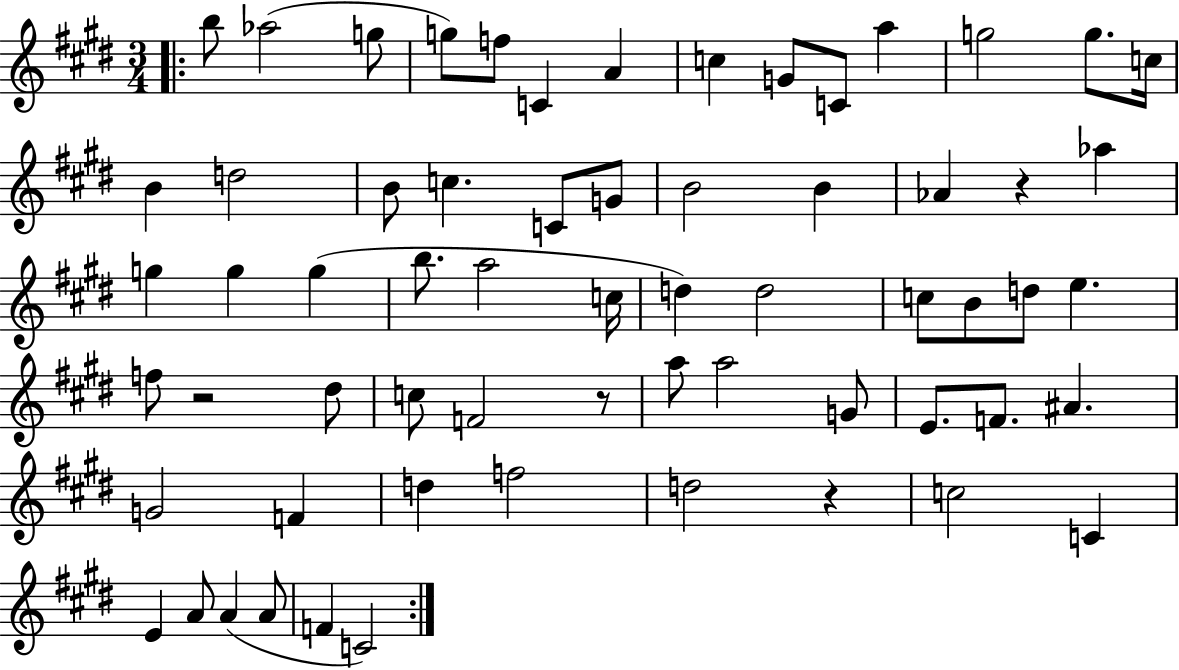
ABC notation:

X:1
T:
M:3/4
L:1/8
K:E
|: b (_a4 =g | =g) =f =C2 A2 | =c2 =G =C a2 | =g4 =g3/2 =c/2 |
B2 =d4 | B =c3 =C =G | B4 B2 | _A2 z2 _a2 |
=g2 =g2 (=g2 | b3/2 a4 =c/2 | =d2) =d4 | =c B =d e3 |
=f z4 d | =c =F4 z | a a4 =G | E3/2 =F3/2 ^A3 |
=G4 =F2 | =d2 =f4 | =d4 z2 | =c4 =C2 |
E2 A (A2 A | =F2 =C4) :|